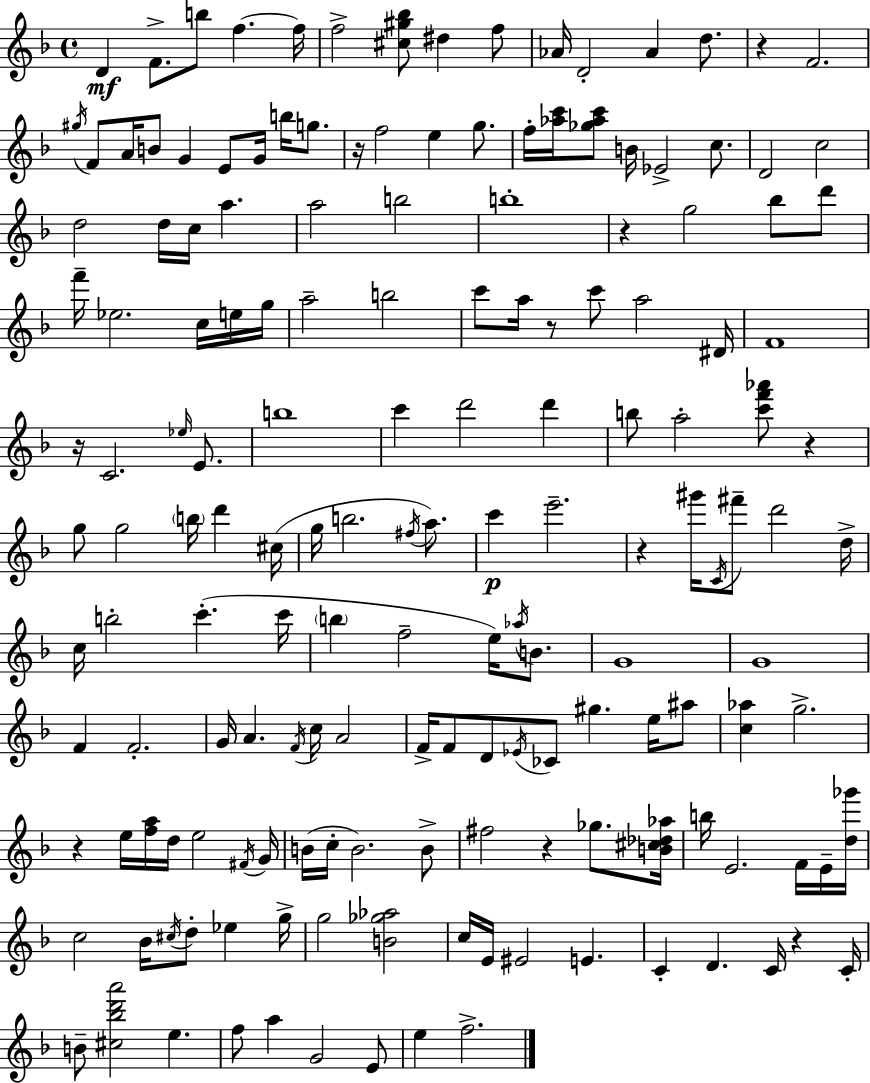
D4/q F4/e. B5/e F5/q. F5/s F5/h [C#5,G#5,Bb5]/e D#5/q F5/e Ab4/s D4/h Ab4/q D5/e. R/q F4/h. {G#5/s} F4/e A4/s B4/e G4/q E4/e G4/s B5/s G5/e. R/s F5/h E5/q G5/e. F5/s [Ab5,C6]/s [Gb5,Ab5,C6]/e B4/s Eb4/h C5/e. D4/h C5/h D5/h D5/s C5/s A5/q. A5/h B5/h B5/w R/q G5/h Bb5/e D6/e F6/s Eb5/h. C5/s E5/s G5/s A5/h B5/h C6/e A5/s R/e C6/e A5/h D#4/s F4/w R/s C4/h. {Eb5/s} E4/e. B5/w C6/q D6/h D6/q B5/e A5/h [C6,F6,Ab6]/e R/q G5/e G5/h B5/s D6/q C#5/s G5/s B5/h. {F#5/s} A5/e. C6/q E6/h. R/q G#6/s {C4/s} F#6/e D6/h D5/s C5/s B5/h C6/q. C6/s B5/q F5/h E5/s {Ab5/s} B4/e. G4/w G4/w F4/q F4/h. G4/s A4/q. {F4/s} C5/s A4/h F4/s F4/e D4/e {Eb4/s} Cb4/e G#5/q. E5/s A#5/e [C5,Ab5]/q G5/h. R/q E5/s [F5,A5]/s D5/s E5/h {F#4/s} G4/s B4/s C5/s B4/h. B4/e F#5/h R/q Gb5/e. [B4,C#5,Db5,Ab5]/s B5/s E4/h. F4/s E4/s [D5,Gb6]/s C5/h Bb4/s {C#5/s} D5/e Eb5/q G5/s G5/h [B4,Gb5,Ab5]/h C5/s E4/s E#4/h E4/q. C4/q D4/q. C4/s R/q C4/s B4/e [C#5,Bb5,D6,A6]/h E5/q. F5/e A5/q G4/h E4/e E5/q F5/h.